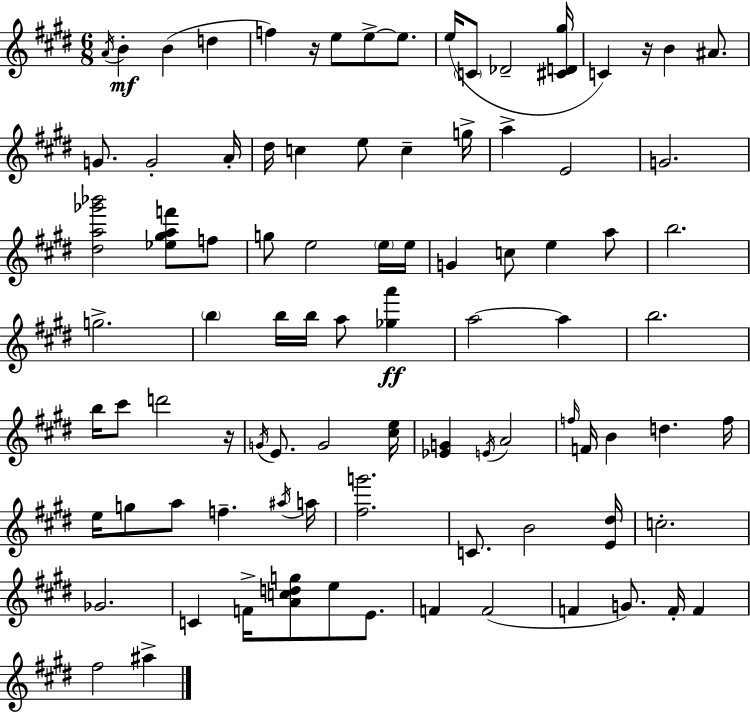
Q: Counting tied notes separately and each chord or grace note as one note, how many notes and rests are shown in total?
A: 90